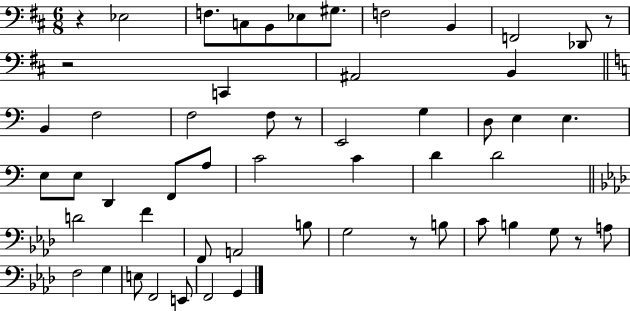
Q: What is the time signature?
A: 6/8